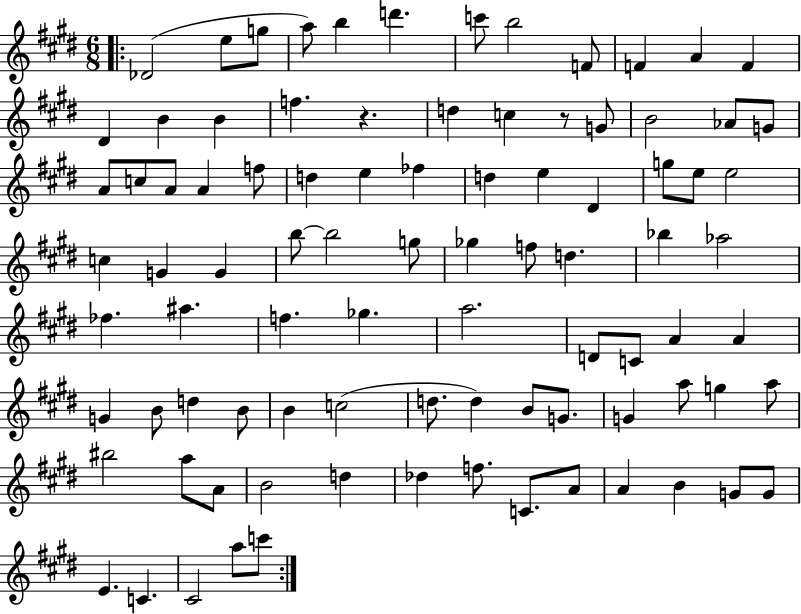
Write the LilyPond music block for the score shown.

{
  \clef treble
  \numericTimeSignature
  \time 6/8
  \key e \major
  \repeat volta 2 { \bar ".|:" des'2( e''8 g''8 | a''8) b''4 d'''4. | c'''8 b''2 f'8 | f'4 a'4 f'4 | \break dis'4 b'4 b'4 | f''4. r4. | d''4 c''4 r8 g'8 | b'2 aes'8 g'8 | \break a'8 c''8 a'8 a'4 f''8 | d''4 e''4 fes''4 | d''4 e''4 dis'4 | g''8 e''8 e''2 | \break c''4 g'4 g'4 | b''8~ b''2 g''8 | ges''4 f''8 d''4. | bes''4 aes''2 | \break fes''4. ais''4. | f''4. ges''4. | a''2. | d'8 c'8 a'4 a'4 | \break g'4 b'8 d''4 b'8 | b'4 c''2( | d''8. d''4) b'8 g'8. | g'4 a''8 g''4 a''8 | \break bis''2 a''8 a'8 | b'2 d''4 | des''4 f''8. c'8. a'8 | a'4 b'4 g'8 g'8 | \break e'4. c'4. | cis'2 a''8 c'''8 | }
}